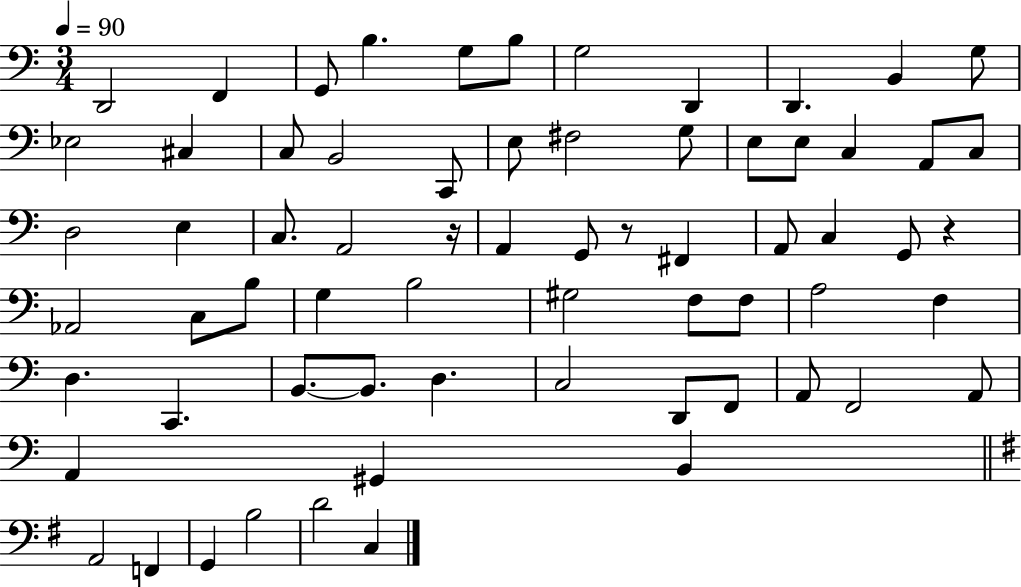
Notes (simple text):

D2/h F2/q G2/e B3/q. G3/e B3/e G3/h D2/q D2/q. B2/q G3/e Eb3/h C#3/q C3/e B2/h C2/e E3/e F#3/h G3/e E3/e E3/e C3/q A2/e C3/e D3/h E3/q C3/e. A2/h R/s A2/q G2/e R/e F#2/q A2/e C3/q G2/e R/q Ab2/h C3/e B3/e G3/q B3/h G#3/h F3/e F3/e A3/h F3/q D3/q. C2/q. B2/e. B2/e. D3/q. C3/h D2/e F2/e A2/e F2/h A2/e A2/q G#2/q B2/q A2/h F2/q G2/q B3/h D4/h C3/q